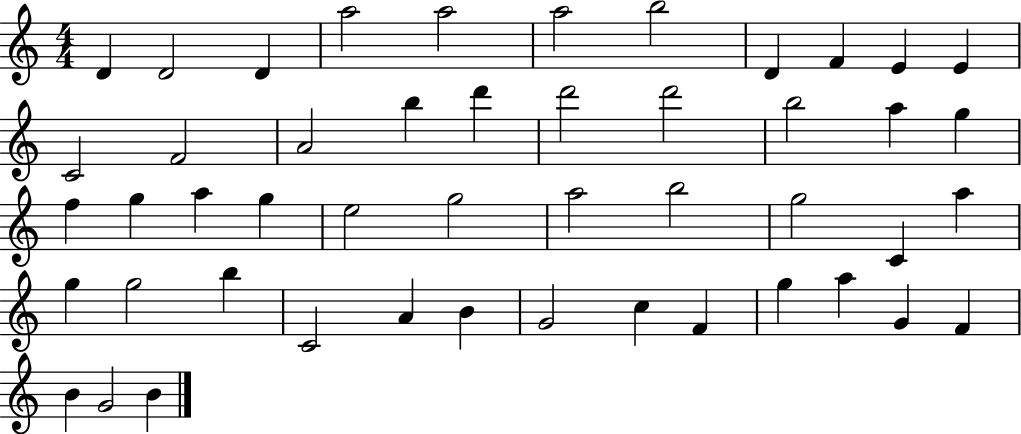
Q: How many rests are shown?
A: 0